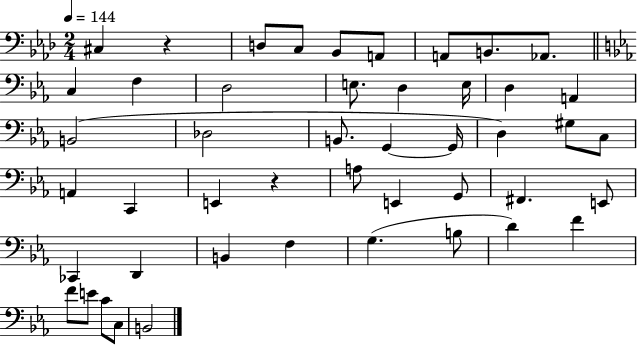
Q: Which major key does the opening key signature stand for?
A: Ab major